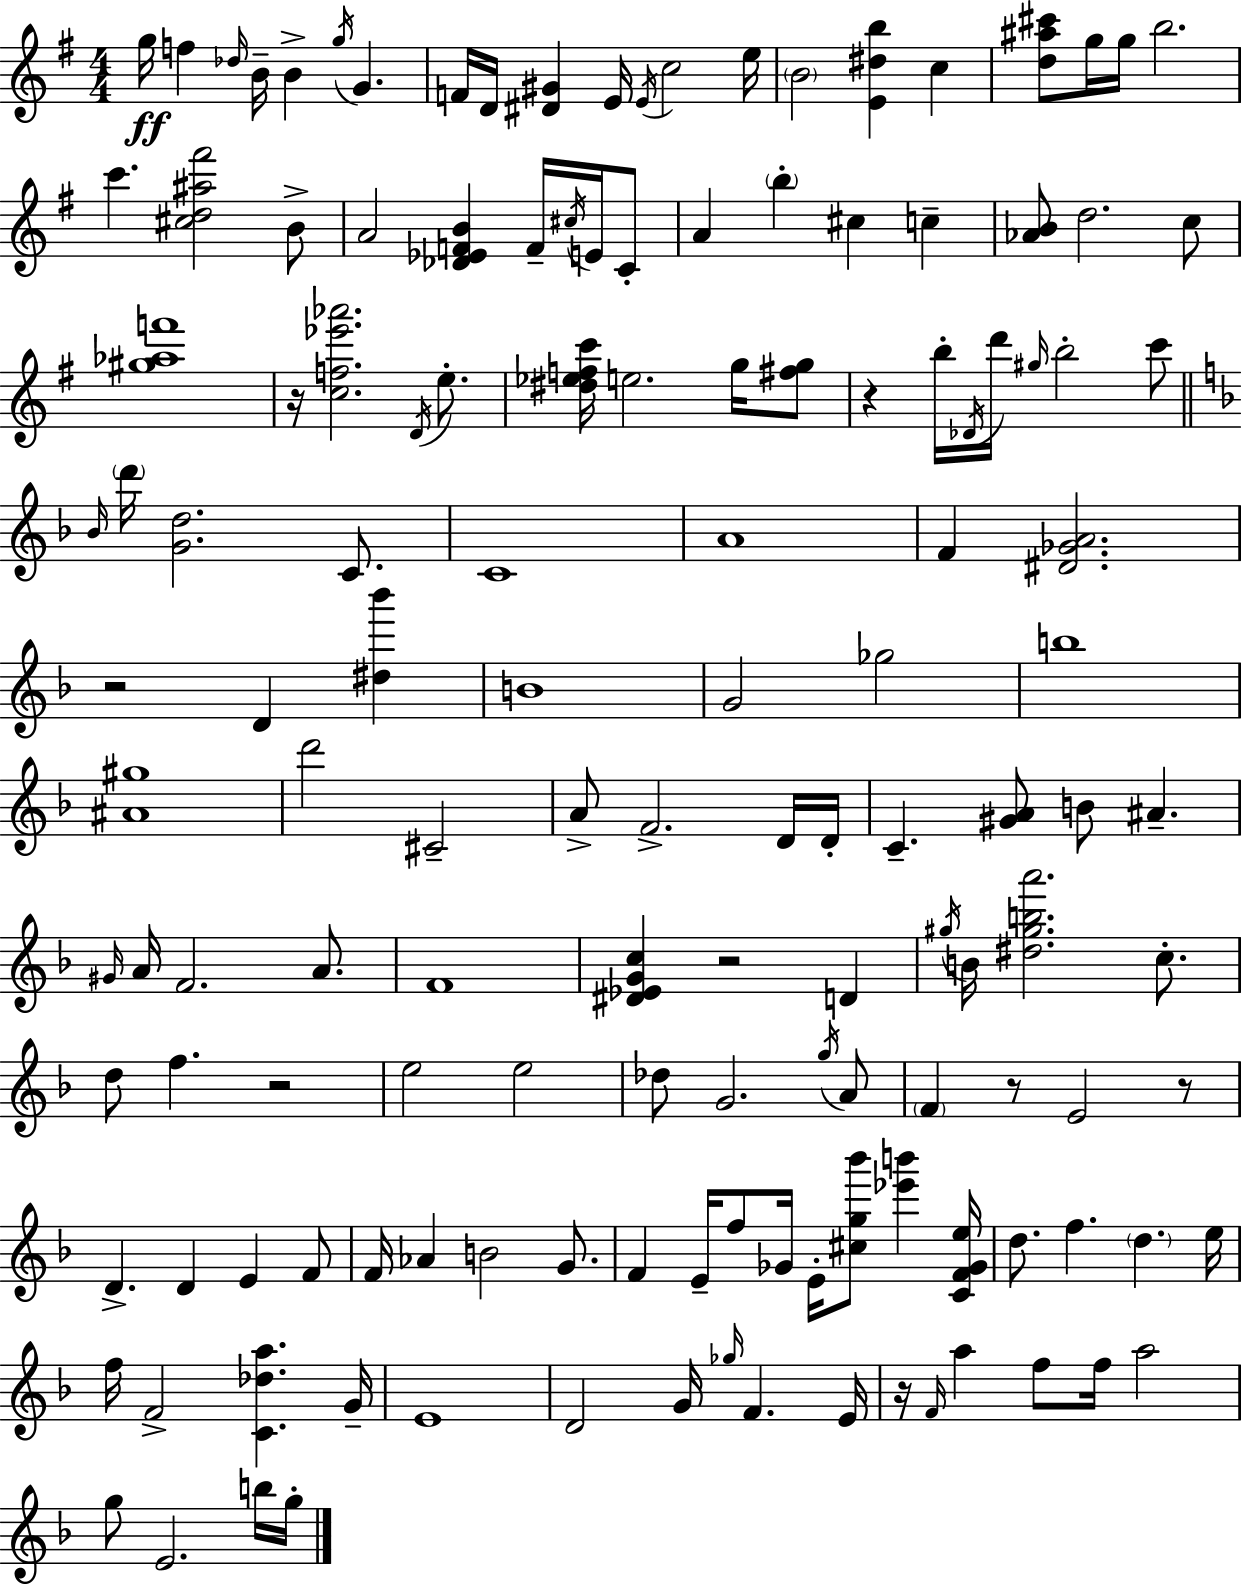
{
  \clef treble
  \numericTimeSignature
  \time 4/4
  \key g \major
  g''16\ff f''4 \grace { des''16 } b'16-- b'4-> \acciaccatura { g''16 } g'4. | f'16 d'16 <dis' gis'>4 e'16 \acciaccatura { e'16 } c''2 e''16 | \parenthesize b'2 <e' dis'' b''>4 c''4 | <d'' ais'' cis'''>8 g''16 g''16 b''2. | \break c'''4. <cis'' d'' ais'' fis'''>2 b'8-> | a'2 <des' ees' f' b'>4 f'16-- \acciaccatura { cis''16 } e'16 c'8-. | a'4 \parenthesize b''4-. cis''4 c''4-- | <aes' b'>8 d''2. c''8 | \break <gis'' aes'' f'''>1 | r16 <c'' f'' ees''' aes'''>2. \acciaccatura { d'16 } e''8.-. | <dis'' ees'' f'' c'''>16 e''2. g''16 <fis'' g''>8 | r4 b''16-. \acciaccatura { des'16 } d'''16 \grace { gis''16 } b''2-. c'''8 | \break \bar "||" \break \key d \minor \grace { bes'16 } \parenthesize d'''16 <g' d''>2. c'8. | c'1 | a'1 | f'4 <dis' ges' a'>2. | \break r2 d'4 <dis'' bes'''>4 | b'1 | g'2 ges''2 | b''1 | \break <ais' gis''>1 | d'''2 cis'2-- | a'8-> f'2.-> d'16 d'16-. | c'4.-- <gis' a'>8 b'8 ais'4.-- | \break \grace { gis'16 } a'16 f'2. a'8. | f'1 | <dis' ees' g' c''>4 r2 d'4 | \acciaccatura { gis''16 } b'16 <dis'' gis'' b'' a'''>2. c''8.-. | \break d''8 f''4. r2 | e''2 e''2 | des''8 g'2. \acciaccatura { g''16 } a'8 | \parenthesize f'4 r8 e'2 r8 | \break d'4.-> d'4 e'4 f'8 | f'16 aes'4 b'2 g'8. | f'4 e'16-- f''8 ges'16 e'16-. <cis'' g'' bes'''>8 <ees''' b'''>4 <c' f' ges' e''>16 | d''8. f''4. \parenthesize d''4. e''16 | \break f''16 f'2-> <c' des'' a''>4. g'16-- | e'1 | d'2 g'16 \grace { ges''16 } f'4. e'16 | r16 \grace { f'16 } a''4 f''8 f''16 a''2 | \break g''8 e'2. b''16 g''16-. | \bar "|."
}